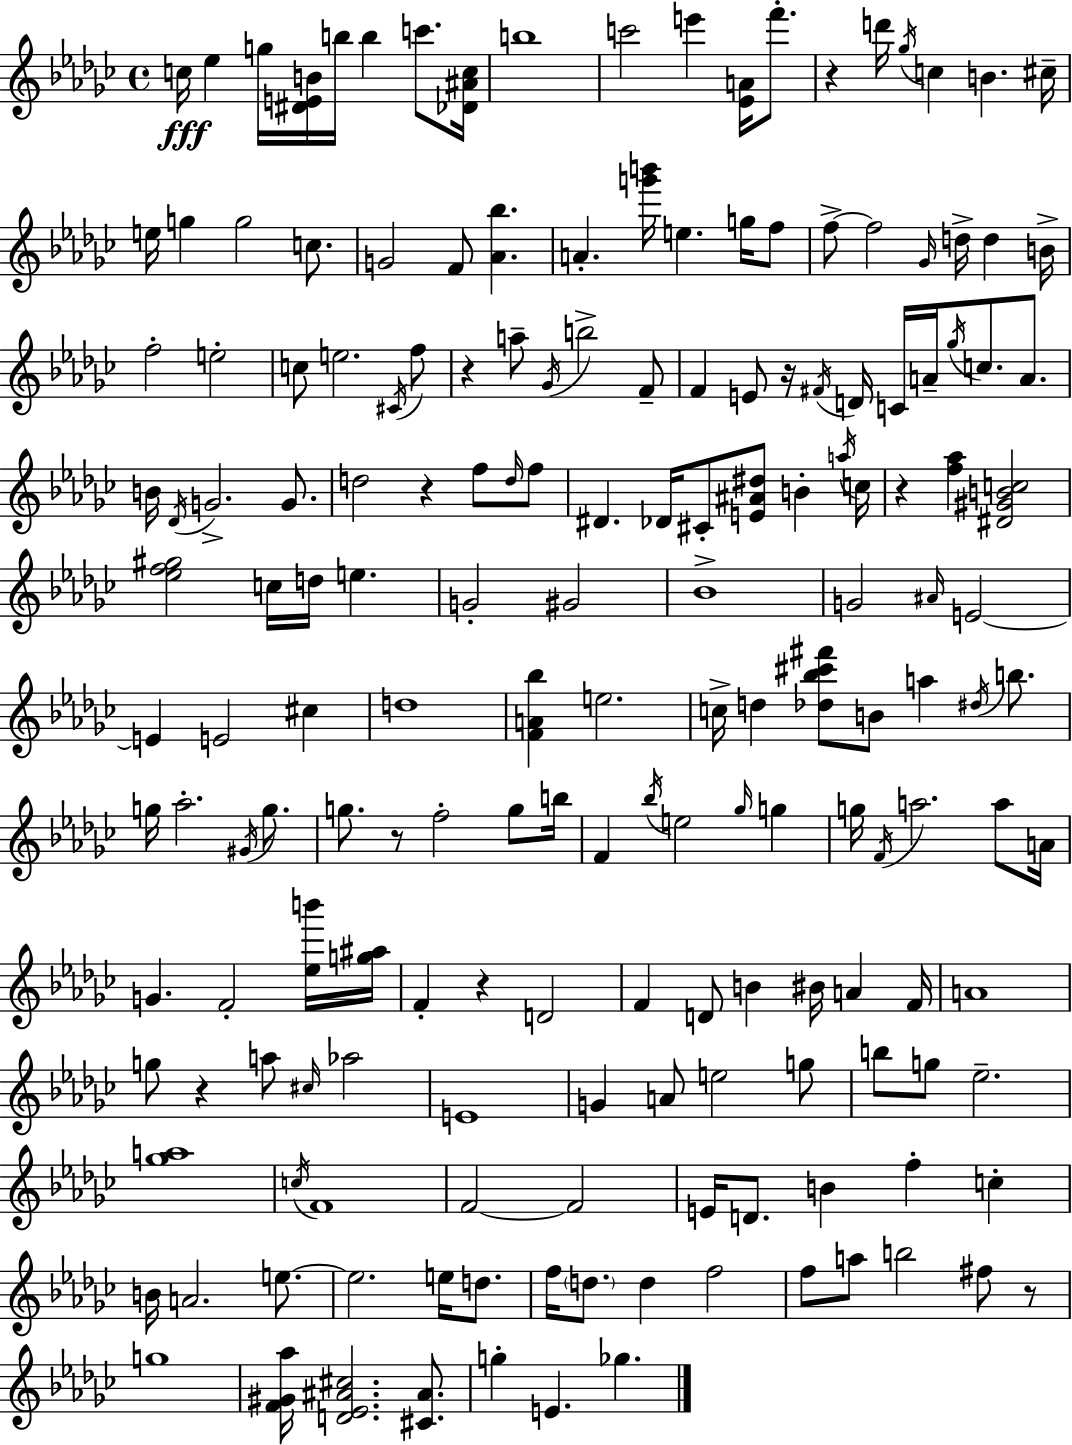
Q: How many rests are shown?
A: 9